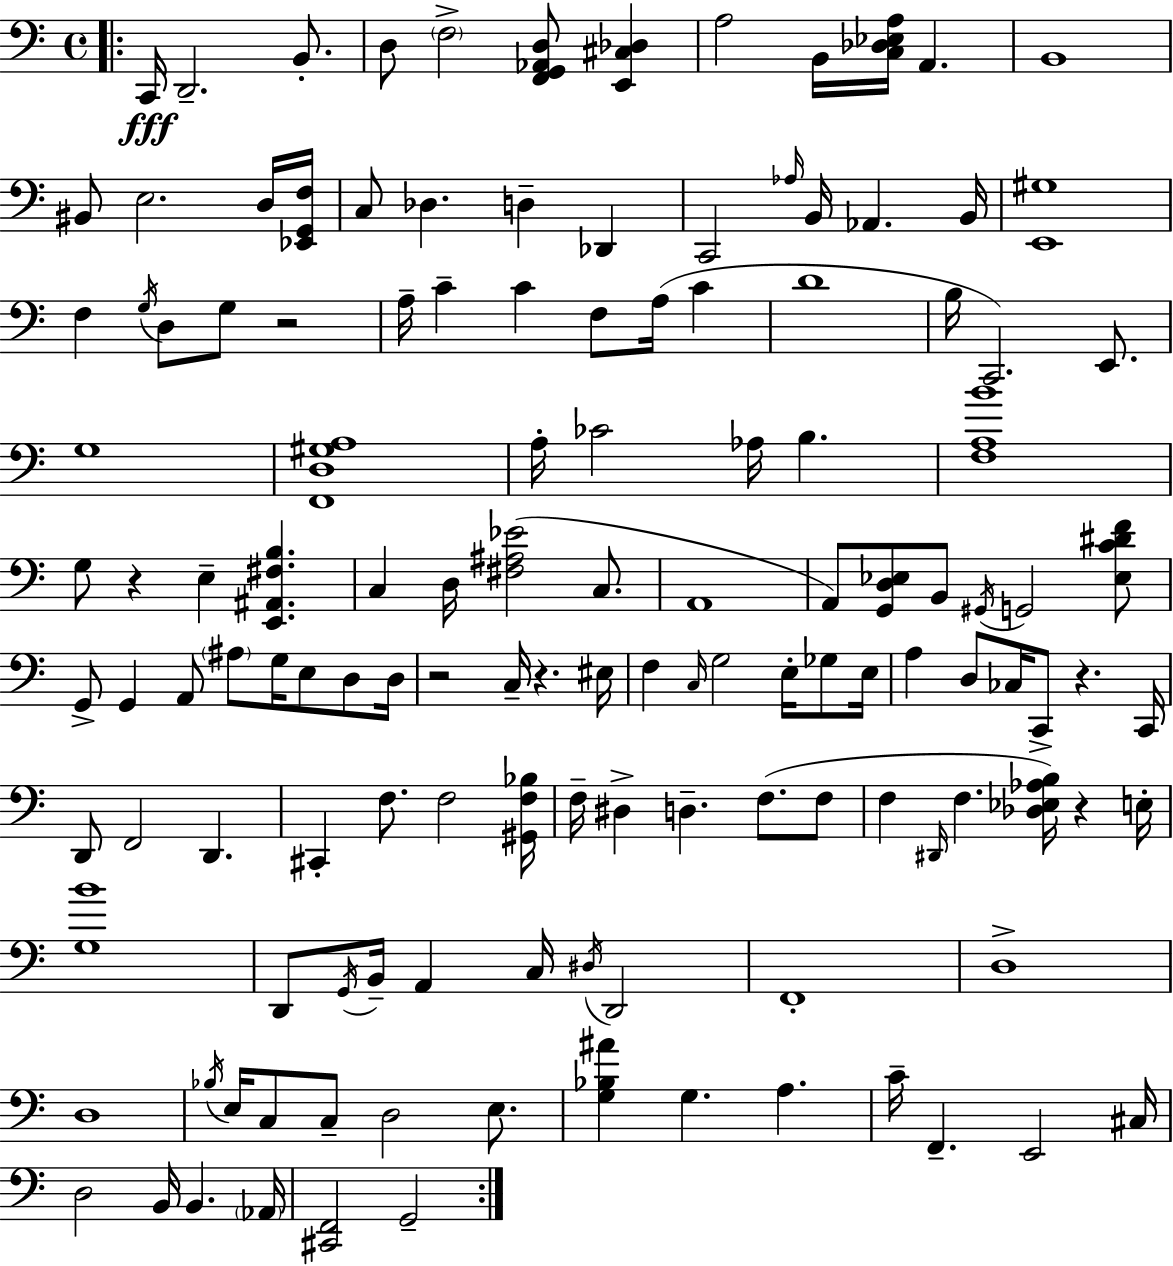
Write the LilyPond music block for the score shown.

{
  \clef bass
  \time 4/4
  \defaultTimeSignature
  \key a \minor
  \repeat volta 2 { \bar ".|:" c,16\fff d,2.-- b,8.-. | d8 \parenthesize f2-> <f, g, aes, d>8 <e, cis des>4 | a2 b,16 <c des ees a>16 a,4. | b,1 | \break bis,8 e2. d16 <ees, g, f>16 | c8 des4. d4-- des,4 | c,2 \grace { aes16 } b,16 aes,4. b,16 | <e, gis>1 | \break f4 \acciaccatura { g16 } d8 g8 r2 | a16-- c'4-- c'4 f8 a16( c'4 | d'1 | b16 c,2.) e,8. | \break g1 | <f, d gis a>1 | a16-. ces'2 aes16 b4. | <f a b'>1 | \break g8 r4 e4-- <e, ais, fis b>4. | c4 d16 <fis ais ees'>2( c8. | a,1 | a,8) <g, d ees>8 b,8 \acciaccatura { gis,16 } g,2 <ees c' dis' f'>8 | \break g,8-> g,4 a,8 \parenthesize ais8 g16 e8 d8 d16 | r2 c16-- r4. eis16 | f4 \grace { c16 } g2 e16-. ges8 e16 | a4 d8 ces16 c,8-> r4. c,16 | \break d,8 f,2 d,4. | cis,4-. f8. f2 <gis, f bes>16 | f16-- dis4-> d4.-- f8.( f8 | f4 \grace { dis,16 } f4. <des ees aes b>16) r4 e16-. | \break <g b'>1 | d,8 \acciaccatura { g,16 } b,16-- a,4 c16 \acciaccatura { dis16 } d,2 | f,1-. | d1-> | \break d1 | \acciaccatura { bes16 } e16 c8 c8-- d2 e8. | <g bes ais'>4 g4. a4. | c'16-- f,4.-- e,2 cis16 | \break d2 b,16 b,4. \parenthesize aes,16 | <cis, f,>2 g,2-- | }
}